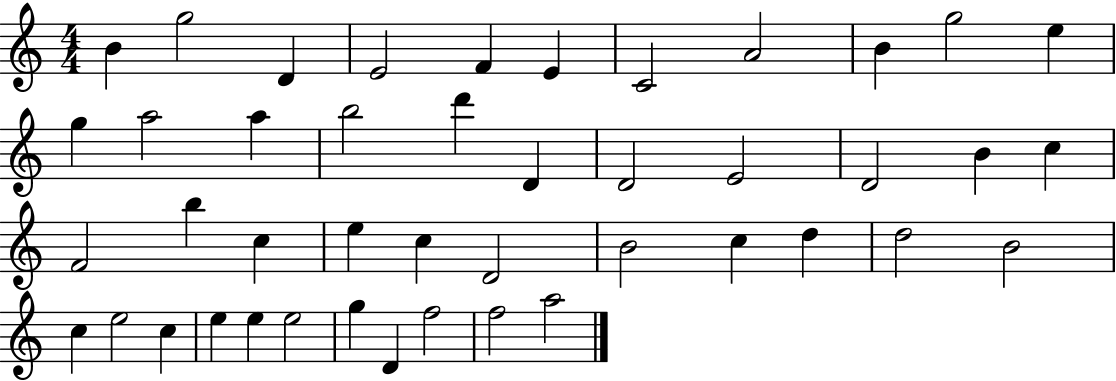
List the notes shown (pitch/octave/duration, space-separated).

B4/q G5/h D4/q E4/h F4/q E4/q C4/h A4/h B4/q G5/h E5/q G5/q A5/h A5/q B5/h D6/q D4/q D4/h E4/h D4/h B4/q C5/q F4/h B5/q C5/q E5/q C5/q D4/h B4/h C5/q D5/q D5/h B4/h C5/q E5/h C5/q E5/q E5/q E5/h G5/q D4/q F5/h F5/h A5/h